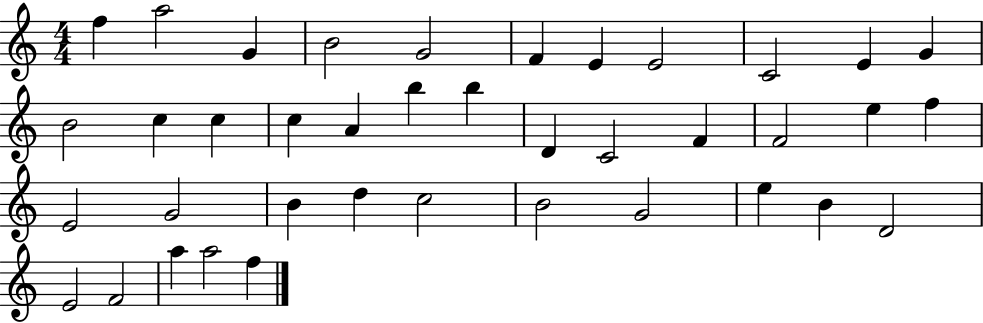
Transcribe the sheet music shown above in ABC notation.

X:1
T:
M:4/4
L:1/8
K:C
f2 a4 G2 | B4 G4 | F2 E2 E4 | C4 E2 G2 |
B4 c2 c2 | c2 A2 b2 b2 | D2 C4 F2 | F4 e2 f2 |
E4 G4 | B2 d2 c4 | B4 G4 | e2 B2 D4 |
E4 F4 | a2 a4 f2 |]